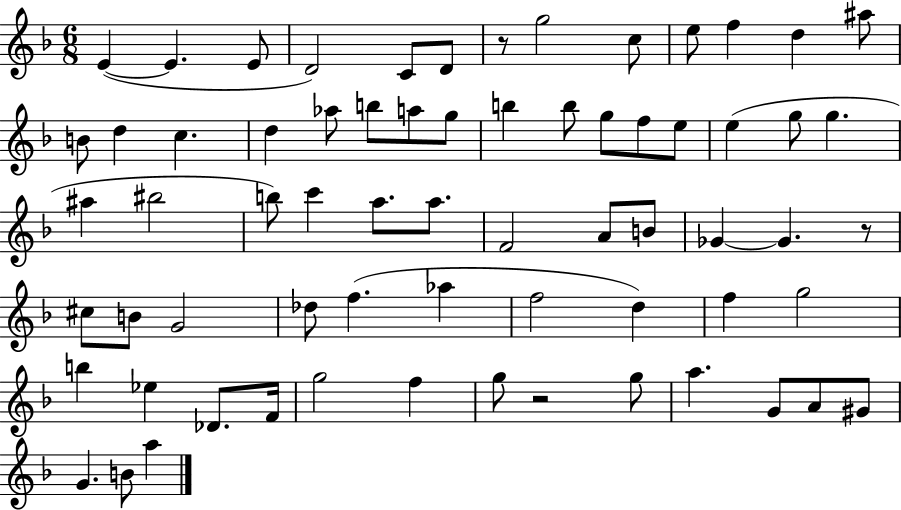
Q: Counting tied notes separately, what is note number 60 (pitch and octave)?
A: A4